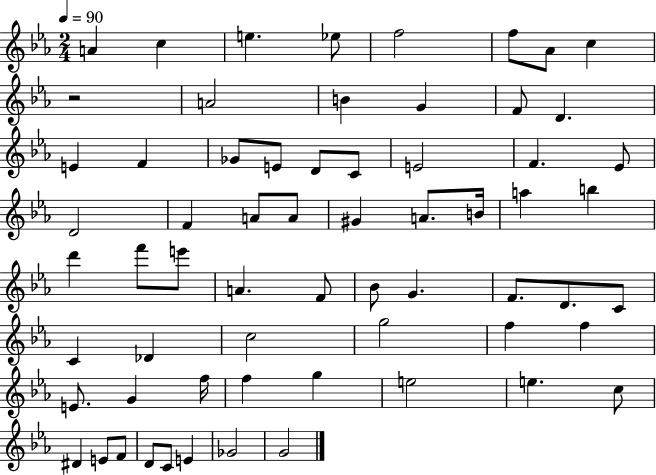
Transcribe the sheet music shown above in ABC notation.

X:1
T:
M:2/4
L:1/8
Q:1/4=90
K:Eb
=A2 c2 | =e3 _e | f4 | f A c2 |
z4 | =A4 | =B2 G2 | F D3 |
=E2 F2 | _G =E D C | =E4 | F3 E |
D4 | F2 =A =A | ^G2 =A3/2 =B/2 | =a2 =b2 |
d'2 f' =e' | =A3 F | B G3 | F3/2 D3/2 C |
C2 _D2 | c4 | g4 | f2 f2 |
=E3/2 G2 f/2 | f2 g2 | =e4 | =e3 c |
^D2 =E F | D C =E2 | _G4 | G4 |]